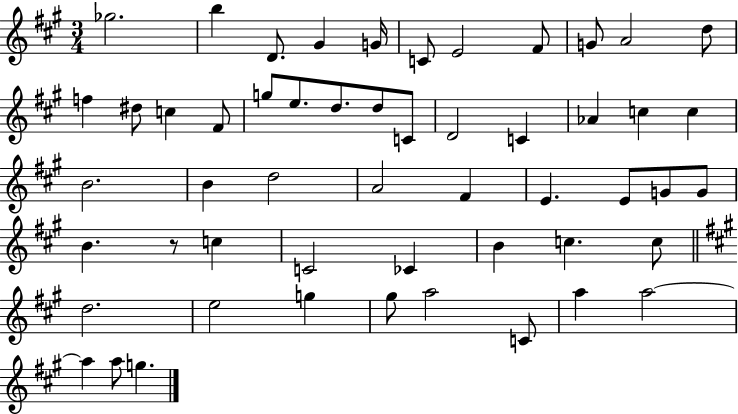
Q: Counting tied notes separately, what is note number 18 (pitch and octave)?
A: D5